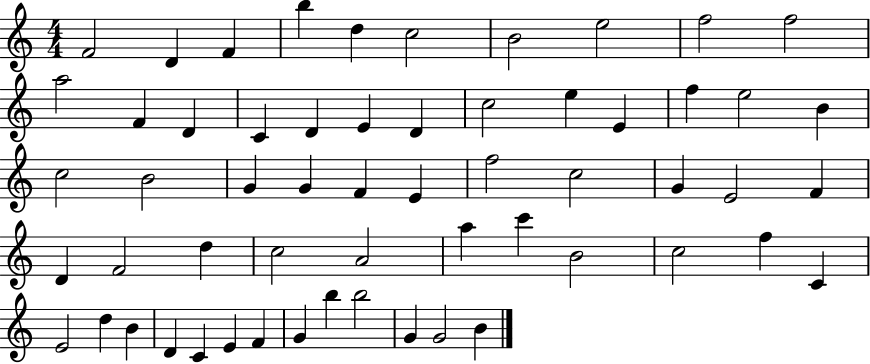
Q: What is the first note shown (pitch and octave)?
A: F4